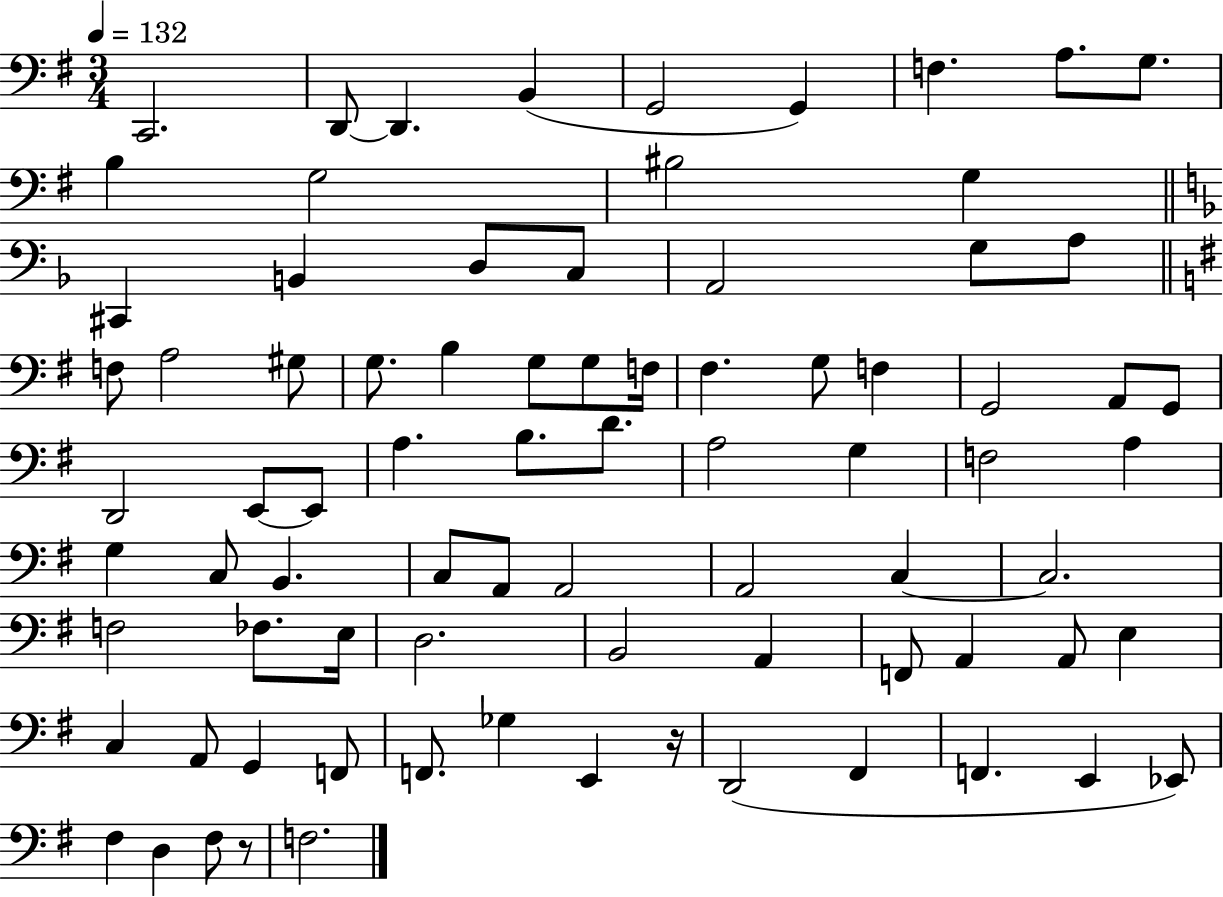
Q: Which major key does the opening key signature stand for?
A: G major